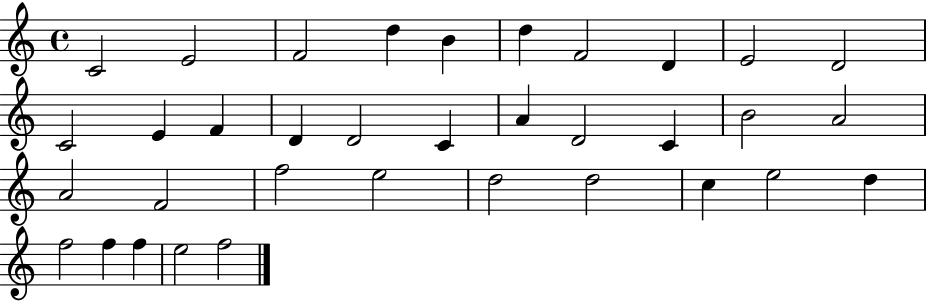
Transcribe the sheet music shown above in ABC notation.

X:1
T:
M:C
L:1/8
K:C
C4 E4 | F4 d2 B2 | d2 F4 D2 | E4 D4 |
C4 E2 F2 | D2 D4 C2 | A2 D4 C2 | B4 A4 |
A4 F4 | f4 e4 | d4 d4 | c2 e4 d2 |
f4 f2 f2 | e4 f4 |]